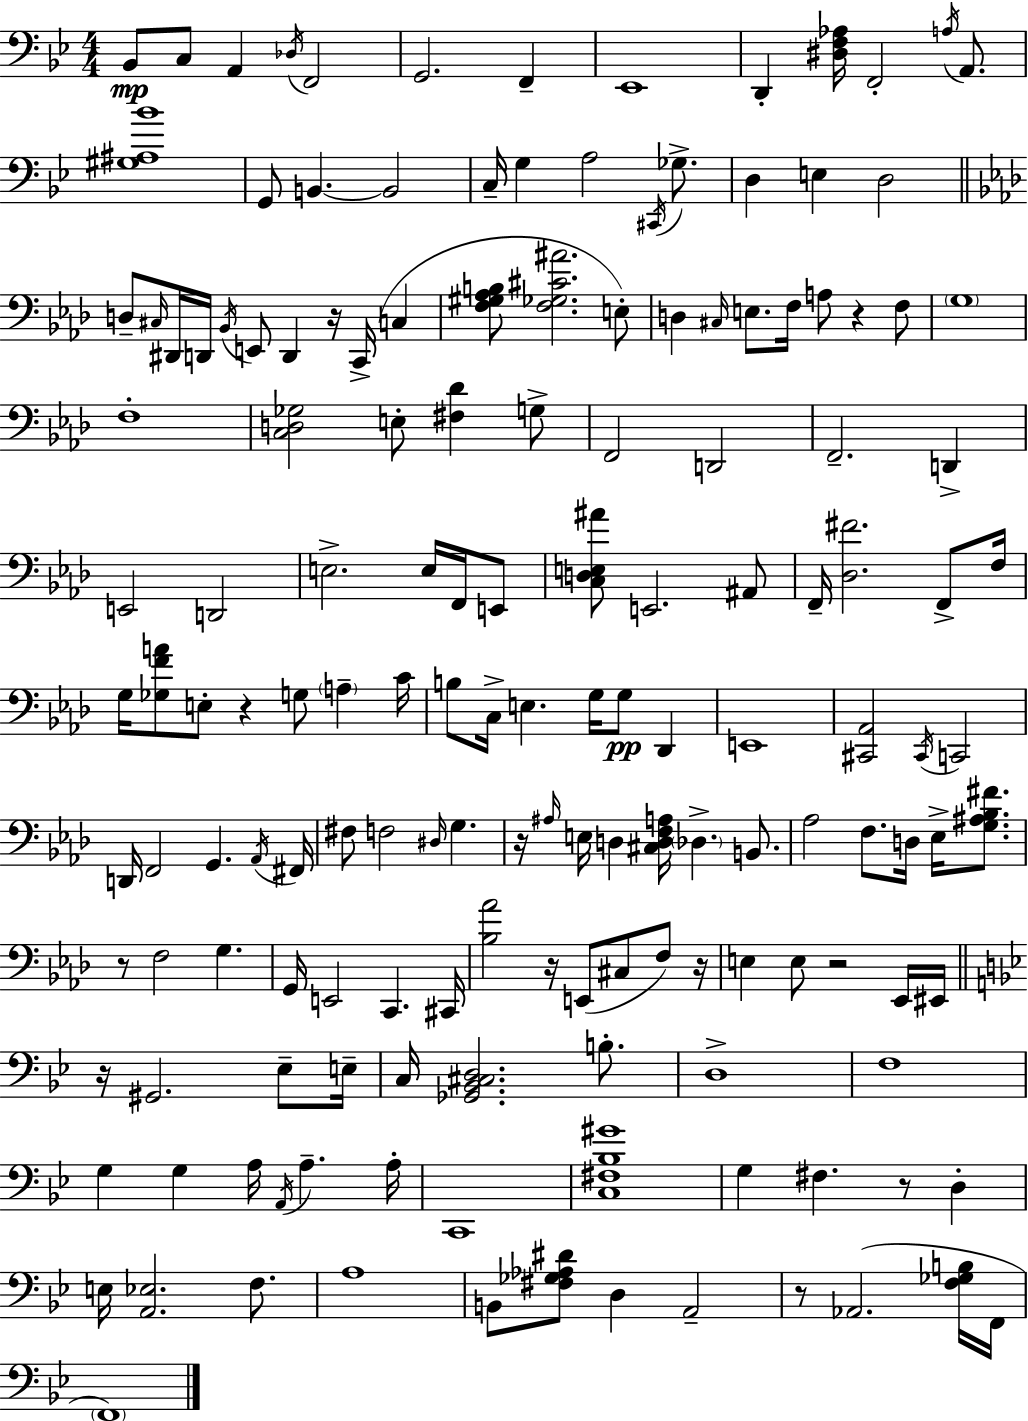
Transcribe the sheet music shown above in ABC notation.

X:1
T:
M:4/4
L:1/8
K:Gm clef=bass
!mp!B,, C, A,,2 {/_D,/2} F,,4 | G,,6 !tenuto!F,,2 | E,,8 | .D,,2 [^D,F,_A,]/2 .F,,4 {/=A,/2} =A,,3/2 |
[^G,^A,B]8 | G,, =B,,3- =B,,4 | !tenuto!C,/2 G,2 A,4 {/^C,,/2} !accent!_G,3/2 | D,2 =E,2 D,4 ||
K:Ab clef=bass
!tenuto!=D, {^C,/2} ^D,,/2 =D,,/2 {/B,,/2} =E,, =D,,2 z/2 (!accent!=C,,/2 =C,2 | [F,^G,A,=B,] [F,_G,^C^A]6 .=E,) | =D,2 {^C,/2} =E,3/2 F,/2 =A, z2 F, | G,8 |
.F,8 | [C,=D,_G,]4 .=E, [^F,_D]2 !accent!=G, | F,,4 =D,,4 | !tenuto!F,,6 !accent!=D,,2 |
=E,,4 =D,,4 | !accent!=E,6 =E,/2 F,,/2 =E,, | [C,=D,=E,^A] =E,,6 ^A,, | !tenuto!F,,/2 [D,^F]6 !accent!=F,, =F,/2 |
G,/2 [_G,F=A] .=E, z2 =G, !tenuto!=A,2 C/2 | =B, !accent!C,/2 =E,3 G,/2 !pp!G, D,,2 | =E,,8 | [^C,,A,,]4 {/^C,,/2} =C,,4 |
=D,,/2 F,,4 G,,3 {/A,,/2} ^F,,/2 | ^F, =F,4 {^D,/2} G,3 | z/2 {^A,/2} =E,/2 =D,2 [^C,=D,F,=A,]/2 !accent!_D,3 =B,,3/2 | A,4 F,3/2 =D,/2 !accent!E,/2 [G,^A,B,^F]3/2 |
z F,4 G,3 | G,,/2 =E,,4 C,,3 ^C,,/2 | [B,A]4 z/2 (=E,, ^C, F,) z/2 | =E,2 =E, z4 _E,,/2 ^E,,/2 ||
K:Bb clef=bass
z/2 ^G,,6 !tenuto!E, !tenuto!=E,/2 | C,/2 [_G,,B,,^C,D,]6 .=B,3/2 | !accent!D,8 | F,8 |
G,2 G,2 A,/2 {/A,,/2} !tenuto!A,3 .A,/2 | C,,8 | [C,^F,B,^G]8 | G,2 ^F,3 z .D,2 |
=E,/2 [A,,_E,]6 F,3/2 | A,8 | =B,, [^F,_G,_A,^D] =D,2 !tenuto!=A,,4 | z (_A,,6 [F,_G,=B,]/2 F,,/2 |
F,,8) |]